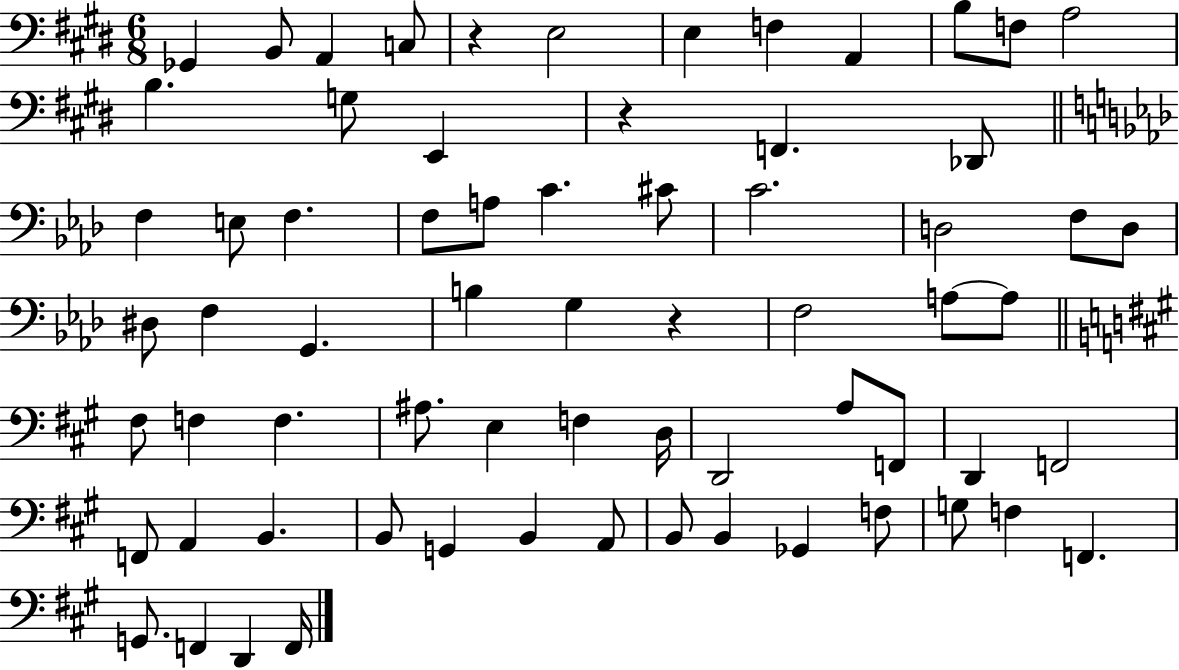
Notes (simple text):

Gb2/q B2/e A2/q C3/e R/q E3/h E3/q F3/q A2/q B3/e F3/e A3/h B3/q. G3/e E2/q R/q F2/q. Db2/e F3/q E3/e F3/q. F3/e A3/e C4/q. C#4/e C4/h. D3/h F3/e D3/e D#3/e F3/q G2/q. B3/q G3/q R/q F3/h A3/e A3/e F#3/e F3/q F3/q. A#3/e. E3/q F3/q D3/s D2/h A3/e F2/e D2/q F2/h F2/e A2/q B2/q. B2/e G2/q B2/q A2/e B2/e B2/q Gb2/q F3/e G3/e F3/q F2/q. G2/e. F2/q D2/q F2/s